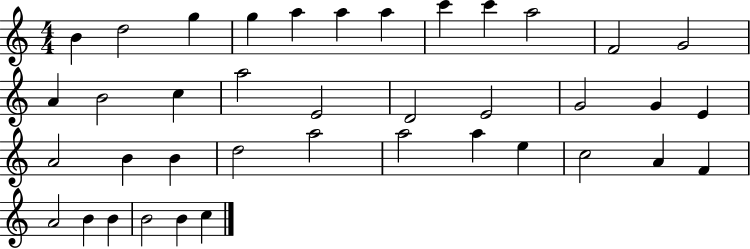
B4/q D5/h G5/q G5/q A5/q A5/q A5/q C6/q C6/q A5/h F4/h G4/h A4/q B4/h C5/q A5/h E4/h D4/h E4/h G4/h G4/q E4/q A4/h B4/q B4/q D5/h A5/h A5/h A5/q E5/q C5/h A4/q F4/q A4/h B4/q B4/q B4/h B4/q C5/q